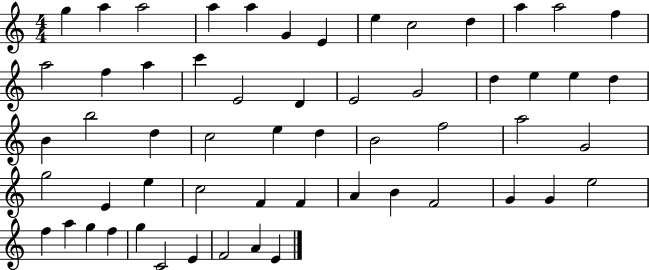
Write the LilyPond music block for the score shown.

{
  \clef treble
  \numericTimeSignature
  \time 4/4
  \key c \major
  g''4 a''4 a''2 | a''4 a''4 g'4 e'4 | e''4 c''2 d''4 | a''4 a''2 f''4 | \break a''2 f''4 a''4 | c'''4 e'2 d'4 | e'2 g'2 | d''4 e''4 e''4 d''4 | \break b'4 b''2 d''4 | c''2 e''4 d''4 | b'2 f''2 | a''2 g'2 | \break g''2 e'4 e''4 | c''2 f'4 f'4 | a'4 b'4 f'2 | g'4 g'4 e''2 | \break f''4 a''4 g''4 f''4 | g''4 c'2 e'4 | f'2 a'4 e'4 | \bar "|."
}